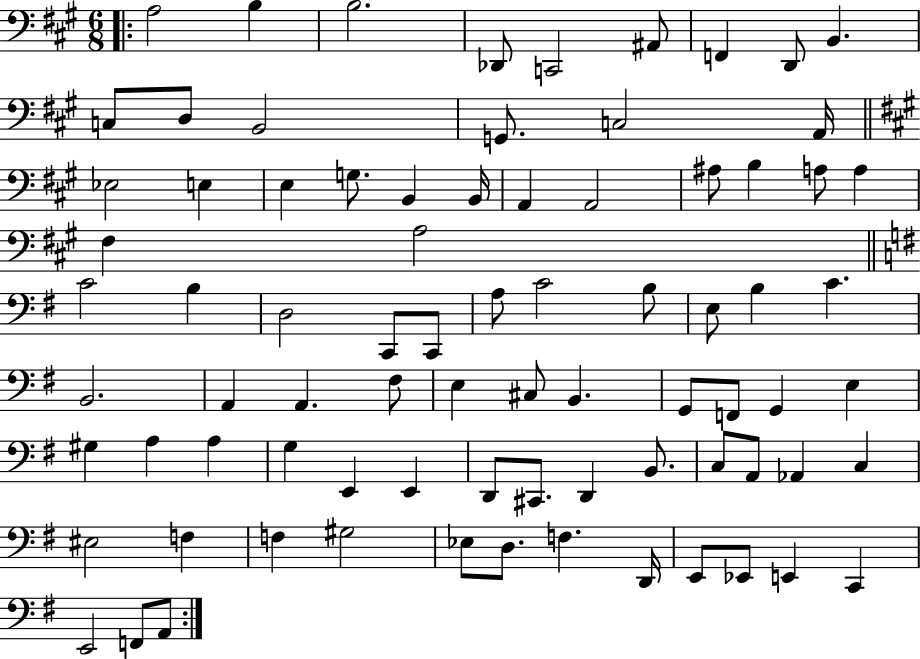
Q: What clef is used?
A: bass